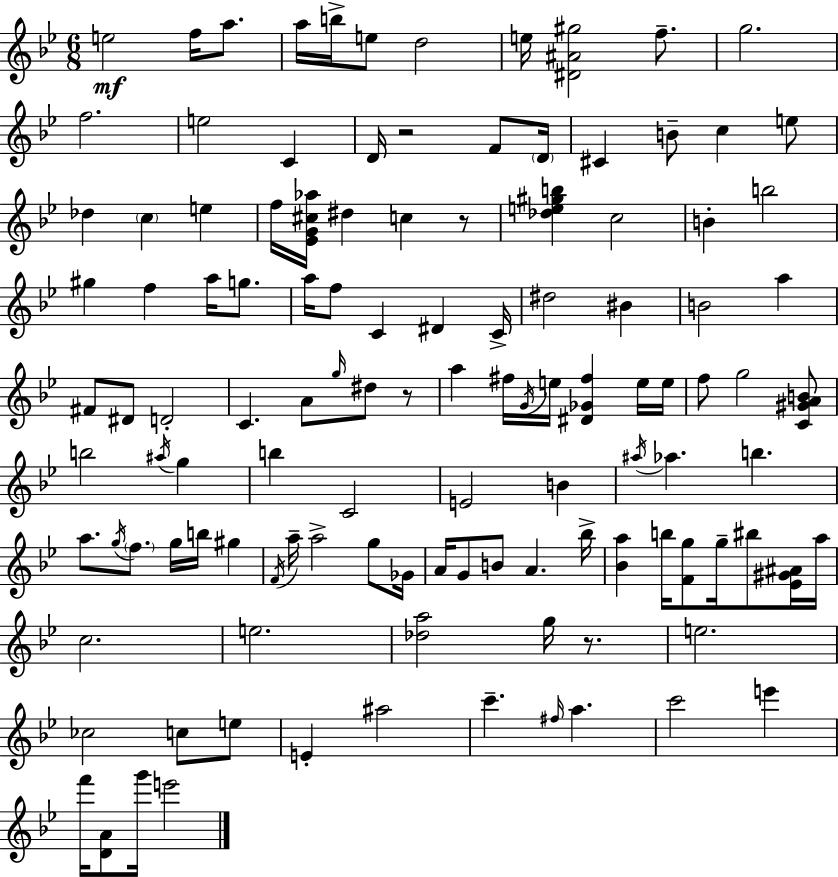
{
  \clef treble
  \numericTimeSignature
  \time 6/8
  \key g \minor
  e''2\mf f''16 a''8. | a''16 b''16-> e''8 d''2 | e''16 <dis' ais' gis''>2 f''8.-- | g''2. | \break f''2. | e''2 c'4 | d'16 r2 f'8 \parenthesize d'16 | cis'4 b'8-- c''4 e''8 | \break des''4 \parenthesize c''4 e''4 | f''16 <ees' g' cis'' aes''>16 dis''4 c''4 r8 | <des'' e'' gis'' b''>4 c''2 | b'4-. b''2 | \break gis''4 f''4 a''16 g''8. | a''16 f''8 c'4 dis'4 c'16-> | dis''2 bis'4 | b'2 a''4 | \break fis'8 dis'8 d'2-. | c'4. a'8 \grace { g''16 } dis''8 r8 | a''4 fis''16 \acciaccatura { g'16 } e''16 <dis' ges' fis''>4 e''16 e''16 | f''8 g''2 <c' gis' a' b'>8 | \break b''2 \acciaccatura { ais''16 } g''4 | b''4 c'2 | e'2 b'4 | \acciaccatura { ais''16 } aes''4. b''4. | \break a''8. \acciaccatura { g''16 } \parenthesize f''8. g''16 b''16 gis''4 | \acciaccatura { f'16 } a''16-- a''2-> g''8 ges'16 | a'16 g'8 b'8 a'4. bes''16-> | <bes' a''>4 b''16 <f' g''>8 g''16-- bis''8 <ees' gis' ais'>16 a''16 | \break c''2. | e''2. | <des'' a''>2 g''16 r8. | e''2. | \break ces''2 c''8 e''8 | e'4-. ais''2 | c'''4.-- \grace { fis''16 } a''4. | c'''2 e'''4 | \break f'''16 <d' a'>8 g'''16 e'''2 | \bar "|."
}